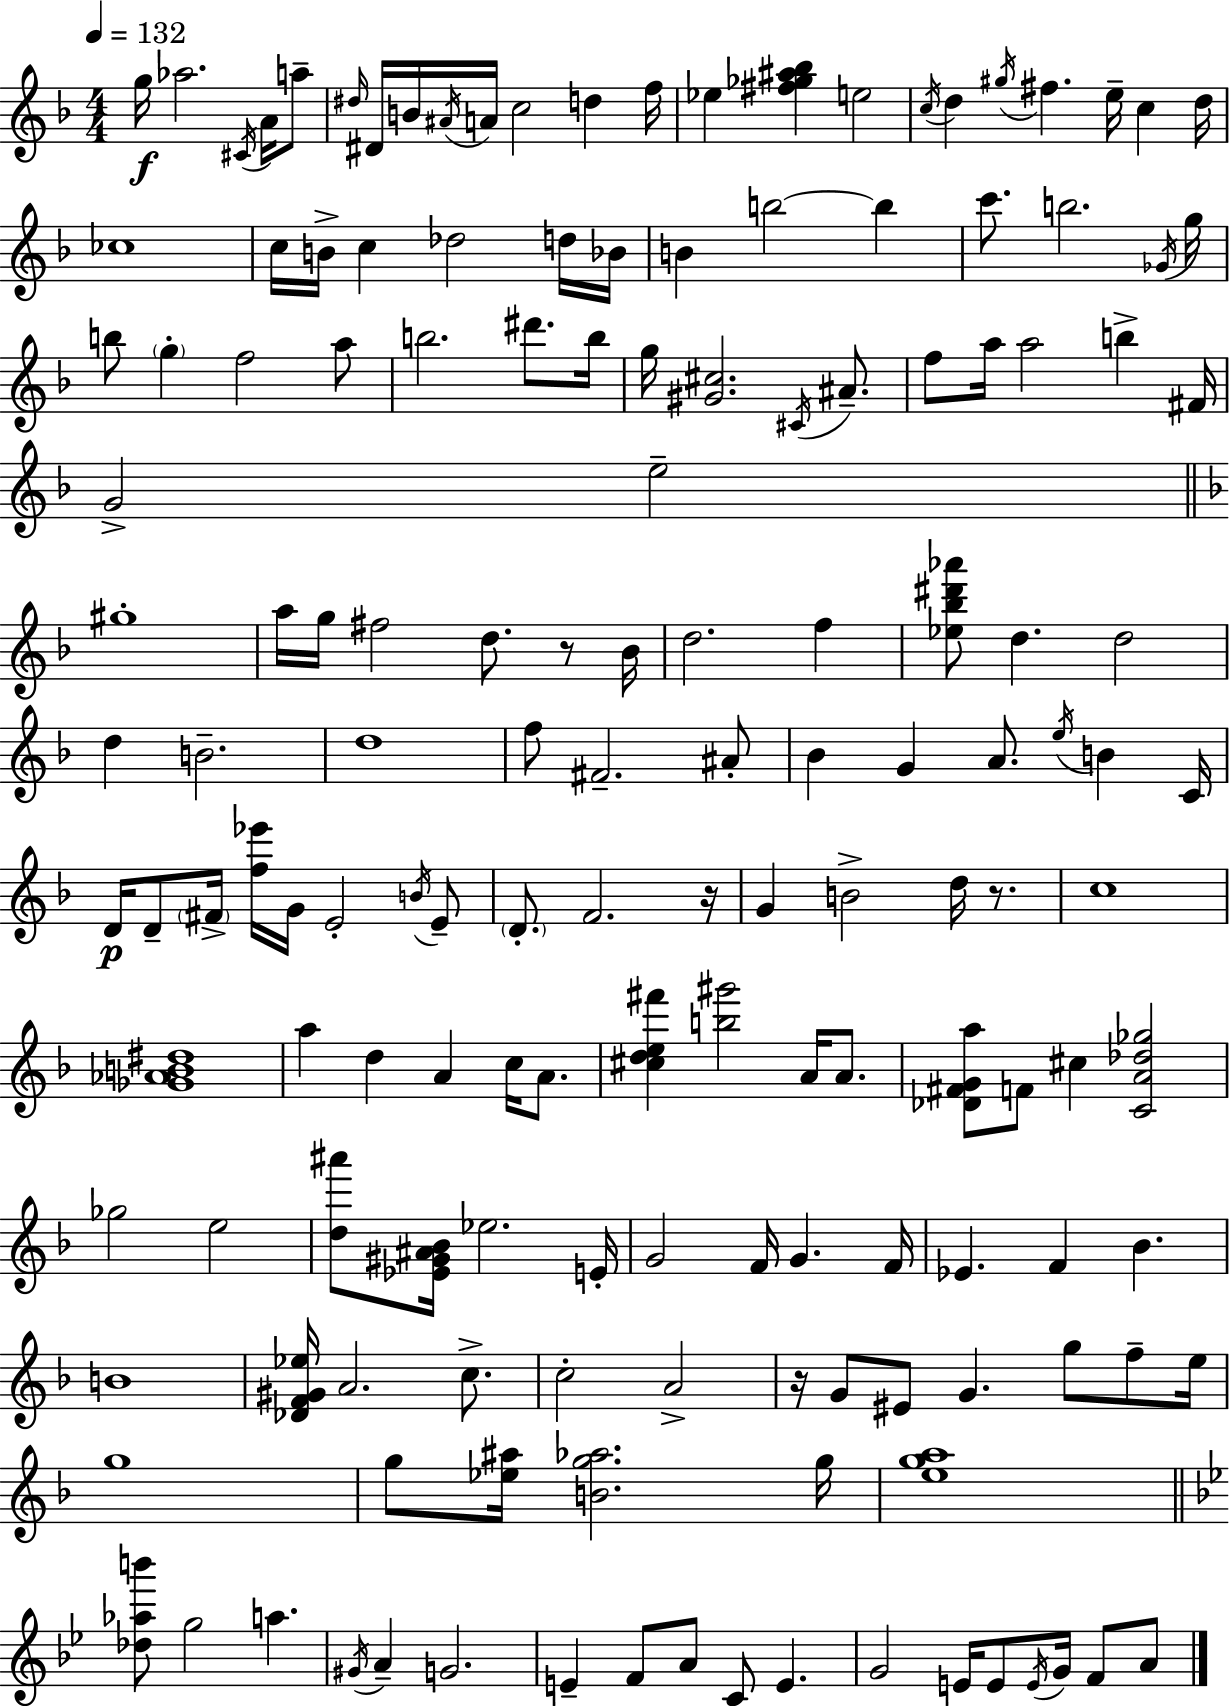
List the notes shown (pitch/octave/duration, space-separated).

G5/s Ab5/h. {C#4/s} A4/s A5/e {D#5/s} D#4/s B4/s {A#4/s} A4/s C5/h D5/q F5/s Eb5/q [F#5,Gb5,A#5,Bb5]/q E5/h {C5/s} D5/q {G#5/s} F#5/q. E5/s C5/q D5/s Cb5/w C5/s B4/s C5/q Db5/h D5/s Bb4/s B4/q B5/h B5/q C6/e. B5/h. {Gb4/s} G5/s B5/e G5/q F5/h A5/e B5/h. D#6/e. B5/s G5/s [G#4,C#5]/h. {C#4/s} A#4/e. F5/e A5/s A5/h B5/q F#4/s G4/h E5/h G#5/w A5/s G5/s F#5/h D5/e. R/e Bb4/s D5/h. F5/q [Eb5,Bb5,D#6,Ab6]/e D5/q. D5/h D5/q B4/h. D5/w F5/e F#4/h. A#4/e Bb4/q G4/q A4/e. {E5/s} B4/q C4/s D4/s D4/e F#4/s [F5,Eb6]/s G4/s E4/h {B4/s} E4/e D4/e. F4/h. R/s G4/q B4/h D5/s R/e. C5/w [Gb4,Ab4,B4,D#5]/w A5/q D5/q A4/q C5/s A4/e. [C#5,D5,E5,F#6]/q [B5,G#6]/h A4/s A4/e. [Db4,F#4,G4,A5]/e F4/e C#5/q [C4,A4,Db5,Gb5]/h Gb5/h E5/h [D5,A#6]/e [Eb4,G#4,A#4,Bb4]/s Eb5/h. E4/s G4/h F4/s G4/q. F4/s Eb4/q. F4/q Bb4/q. B4/w [Db4,F4,G#4,Eb5]/s A4/h. C5/e. C5/h A4/h R/s G4/e E#4/e G4/q. G5/e F5/e E5/s G5/w G5/e [Eb5,A#5]/s [B4,G5,Ab5]/h. G5/s [E5,G5,A5]/w [Db5,Ab5,B6]/e G5/h A5/q. {G#4/s} A4/q G4/h. E4/q F4/e A4/e C4/e E4/q. G4/h E4/s E4/e {E4/s} G4/s F4/e A4/e